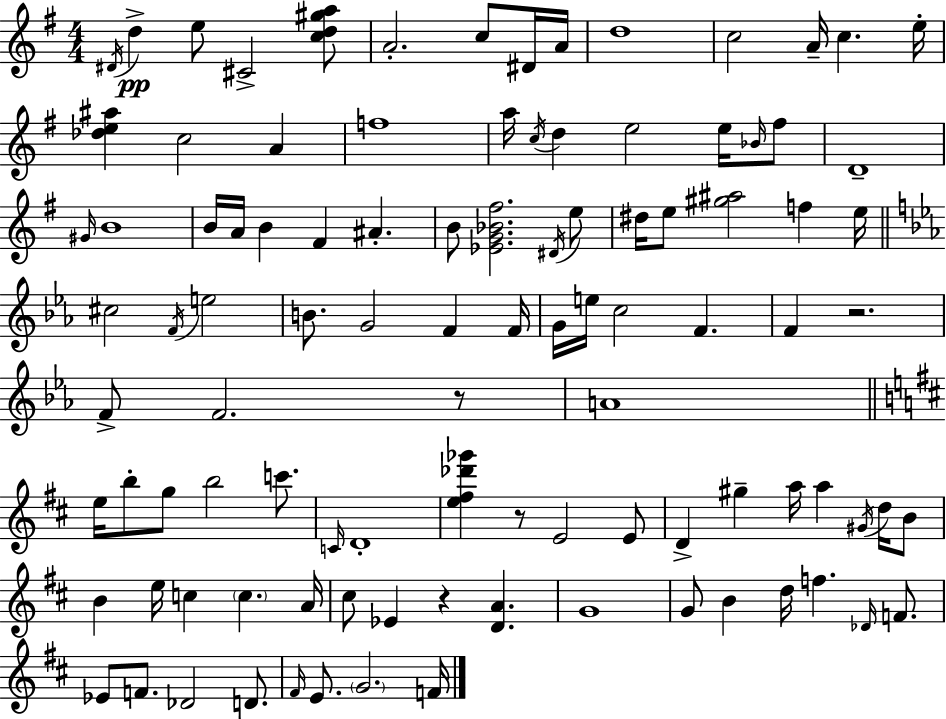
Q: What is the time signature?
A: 4/4